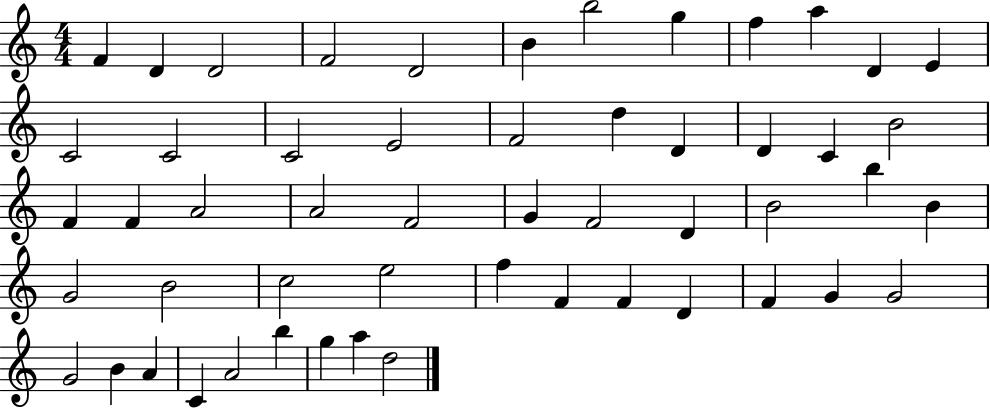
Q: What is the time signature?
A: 4/4